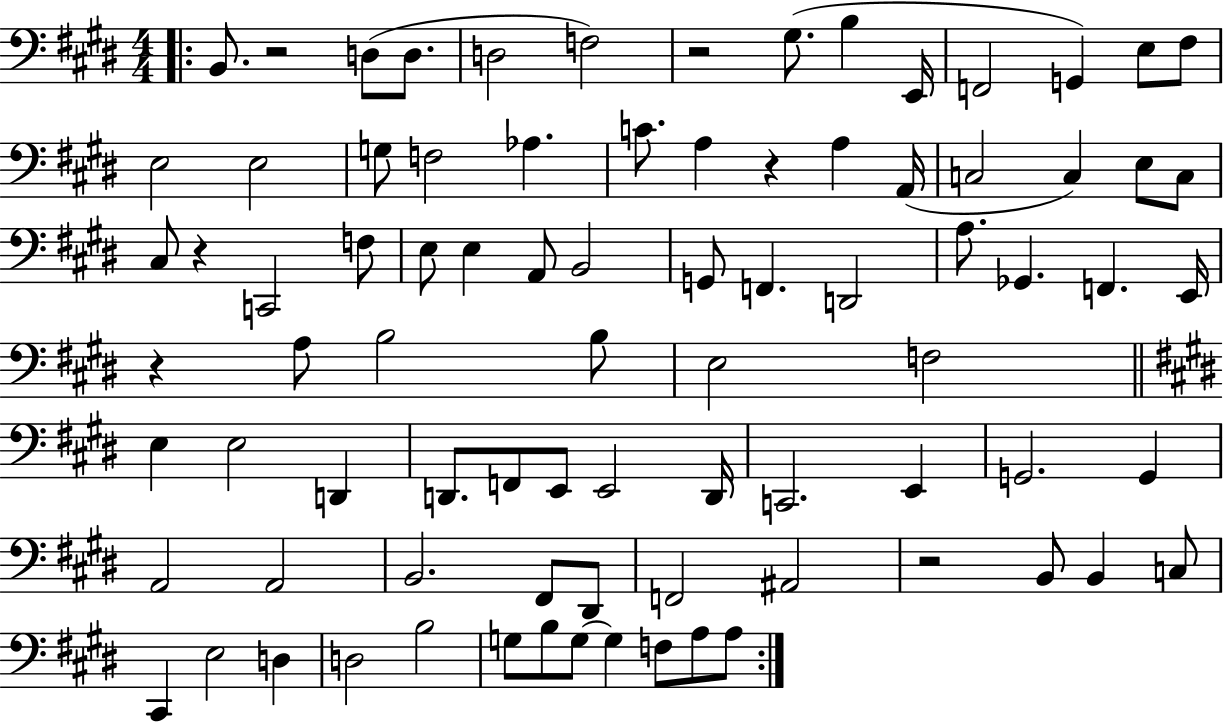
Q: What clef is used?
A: bass